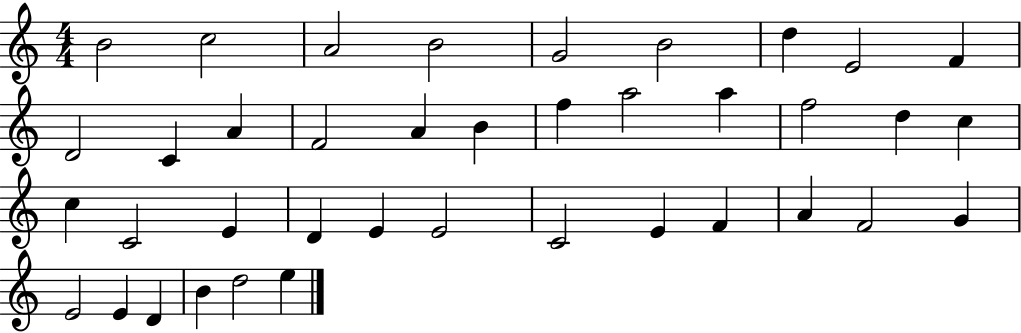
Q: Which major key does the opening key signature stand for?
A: C major